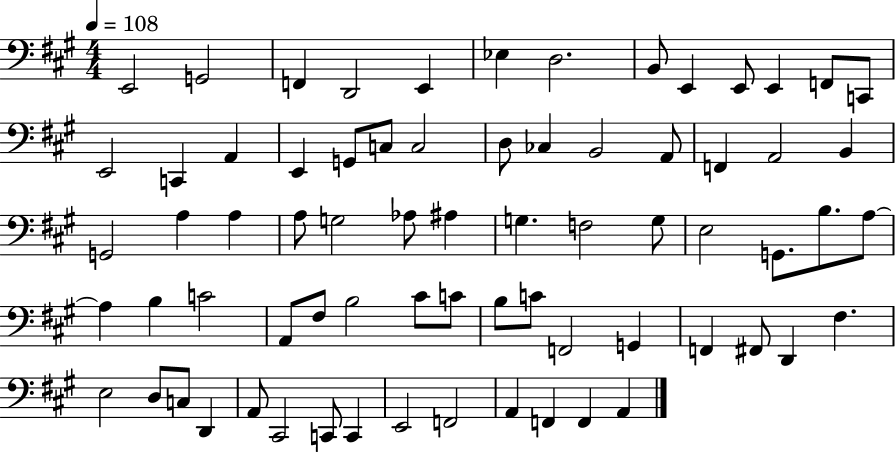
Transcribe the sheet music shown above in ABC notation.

X:1
T:
M:4/4
L:1/8
Q:1/4=108
K:A clef=bass
E,,4 =G,,4 | =F,,2 D,,4 E,,2 | _E,2 D,6 | B,, E,,2 E,, E,,2 =F,, =C,, |
E,,4 =C,,2 A,,2 | E,,2 =G,, =C, =C,4 | D, _C,2 B,,4 A,, | =F,,2 A,,4 B,,2 |
=G,,4 A,2 A,2 | A, =G,4 _A, ^A,2 | =G,3 =F,4 =G, | E,4 =G,,3/2 B,3/2 A,- |
A,2 B,2 =C4 | A,, F, B,4 C =C | B, =C =F,,4 =G,,2 | =F,,2 ^F,, D,,2 ^F,3 |
E,4 D, =C, D,,2 | A,, C,,4 =C,, =C,,2 | E,,4 =F,,4 | A,,2 =F,,2 =F,,2 A,,2 |]